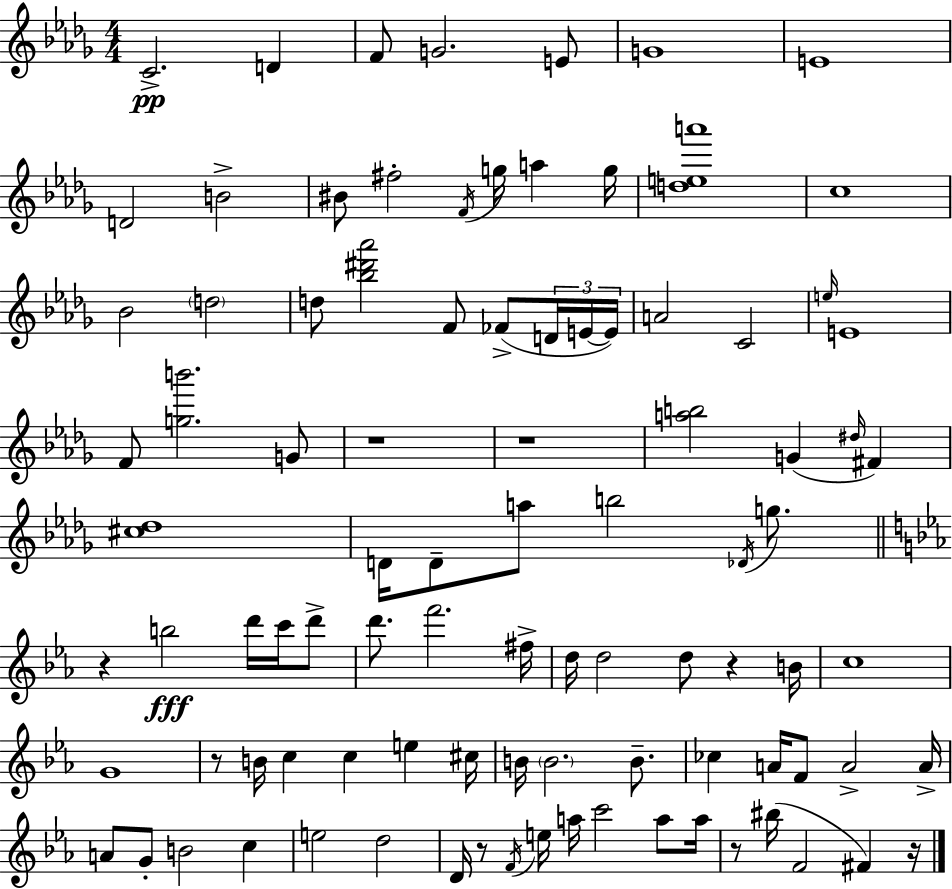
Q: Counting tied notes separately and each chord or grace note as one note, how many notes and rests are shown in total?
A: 94